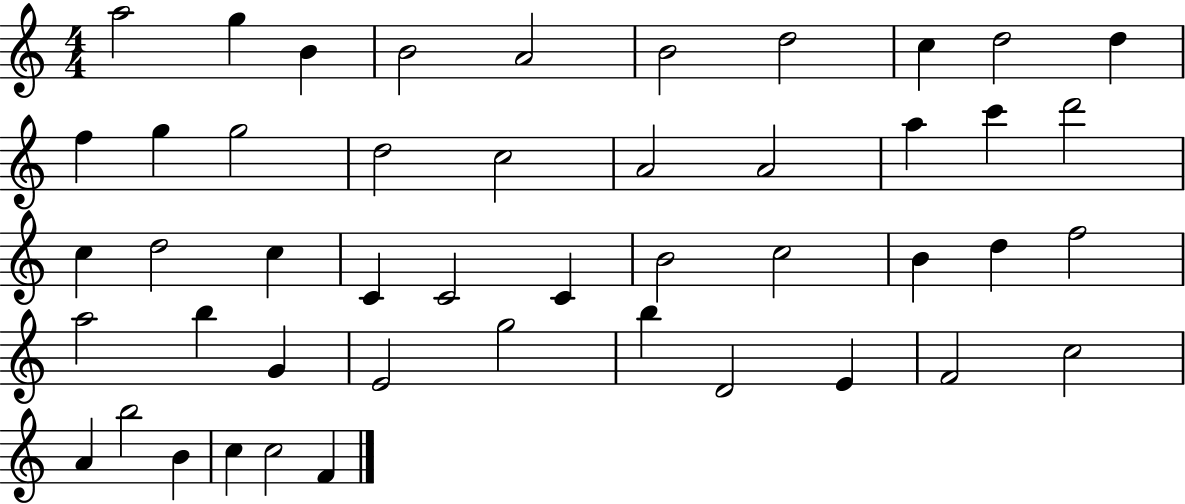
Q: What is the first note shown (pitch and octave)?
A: A5